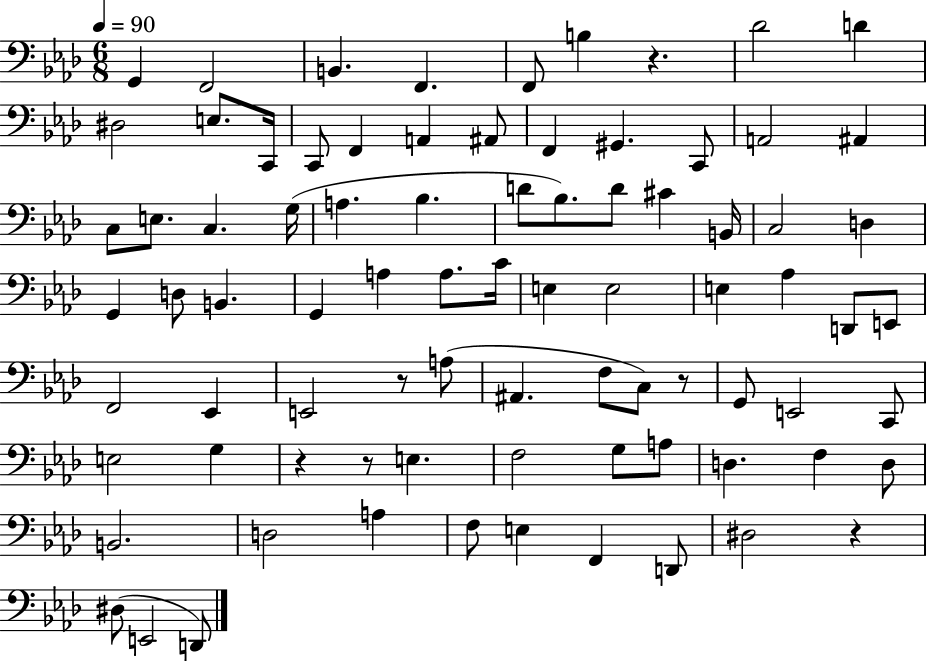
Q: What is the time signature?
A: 6/8